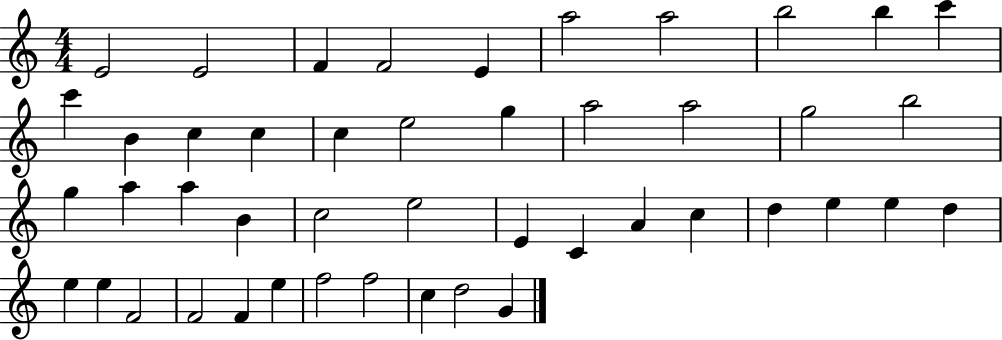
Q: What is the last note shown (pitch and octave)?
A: G4